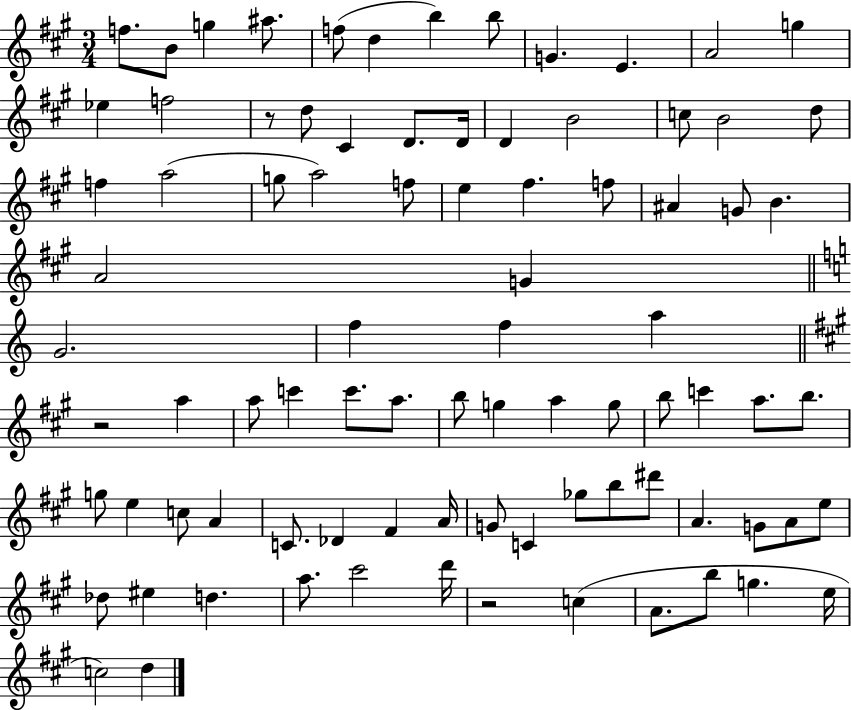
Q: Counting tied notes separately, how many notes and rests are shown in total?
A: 86